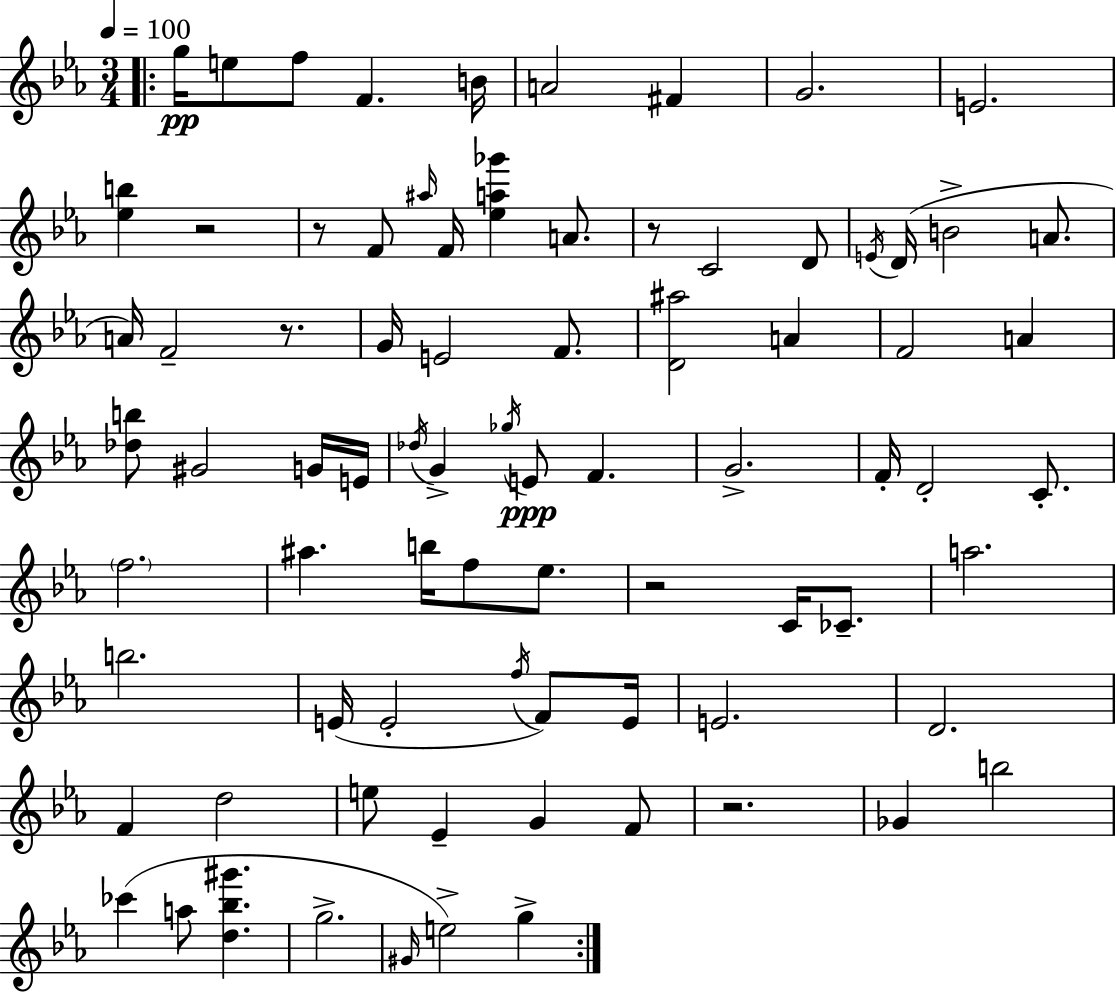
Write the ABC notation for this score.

X:1
T:
M:3/4
L:1/8
Q:1/4=100
K:Eb
|: !pp!g/2 =e f F3 =B/2 | =A4 ^F2 | G6 | =E6 |
[e=b]2 z4 | z F {^a/2} F/2 [e=a_g']2 =A3/2 | z C4 D | {/=E/2} (D/2 !accent!=B4 =A3/2 |
=A/2) !tenuto!F4 z3/2 | G/2 =E4 F3/2 | [D^a]4 =A2 | F4 =A2 |
[_d=b] ^G4 =G/2 =E/2 | {/_d/2} !accent!G2 {/_g/2} !ppp!=E F3 | !accent!G6 | .F/2 .D4 .C3/2 |
f6 | ^a3 =b/2 f e3/2 | z4 C/2 !tenuto!_C3/2 | =a6 |
=b6 | (=E/2 .=E4 {/f/2} F) =E/2 | =E6 | D6 |
F2 d4 | =e !tenuto!_E2 G2 F | z6 | _G2 =b4 |
(_c'2 =a [db^g']3 | !accent!g6 | {^G/2} !accent!=e4) !accent!=g2 :|